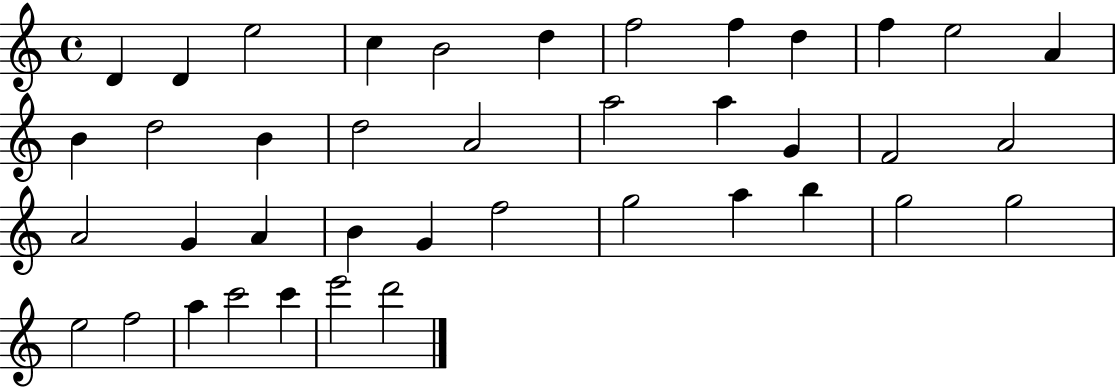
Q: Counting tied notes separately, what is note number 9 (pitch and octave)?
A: D5